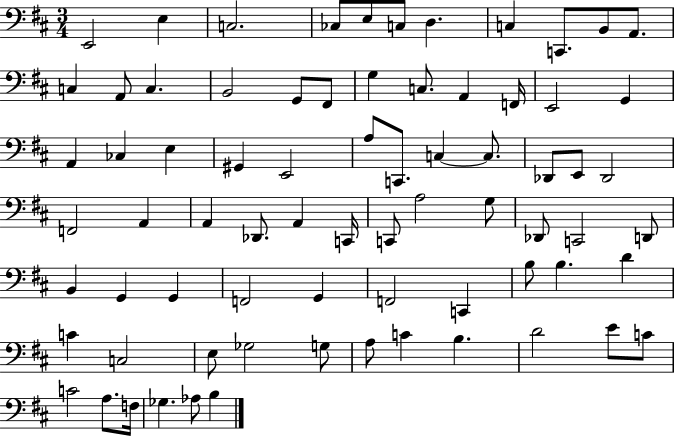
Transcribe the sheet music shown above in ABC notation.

X:1
T:
M:3/4
L:1/8
K:D clef=bass
E,,4 E,2 | =C,6 | _C, E, =C, D,3 | =C,2 =C,,3/2 B,, A,,3/2 |
=C,2 A,, =C,3 | B,,4 G,, F,, | G,2 =C,3/2 A,,2 =F,,/2 | E,,4 G,,2 |
A,,2 _C,2 E,2 | ^G,,2 E,,4 | A, =C,,3/2 =C,2- =C,3/2 | _D,, E,, _D,,4 |
=F,,4 A,,2 | A,,2 _D,,3/2 A,,2 =C,,/2 | =C,, A,4 G, | _D,, =C,,4 =D,, |
B,,2 G,,2 G,,2 | =F,,4 G,,2 | =F,,4 =C,,2 | B, B,3 D2 |
=C2 =C,4 | E, _G,4 =G, | A, =C2 B,3 | D4 E =C |
=C4 A,3/2 =F,/2 | _G,3 _A, B,2 |]